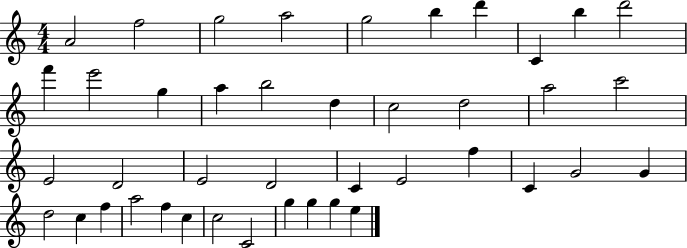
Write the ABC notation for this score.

X:1
T:
M:4/4
L:1/8
K:C
A4 f4 | g4 a4 | g4 b2 d'2 | C2 b2 d'4 |
f'2 e'4 g2 | a2 b4 d2 | c4 d4 | a4 c'4 |
E4 D4 | E4 D4 | C2 E4 f2 | C2 G4 G2 |
d4 c2 f2 | a4 f2 c2 | c4 C4 | g2 g2 g2 e2 |]